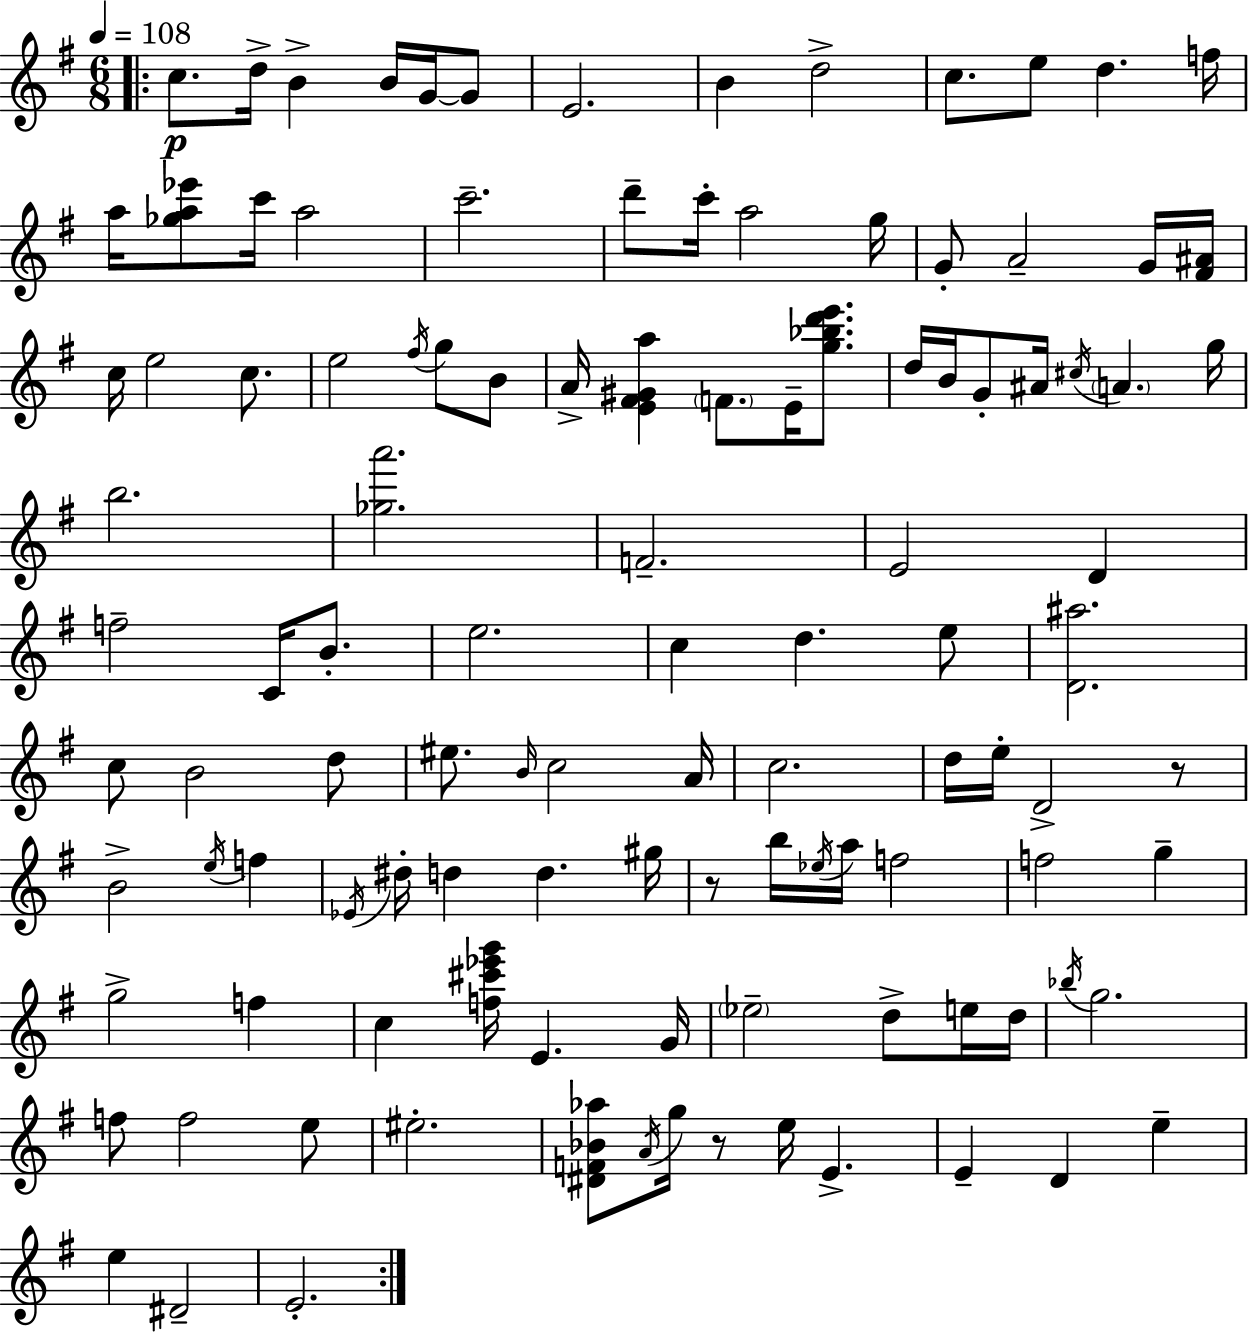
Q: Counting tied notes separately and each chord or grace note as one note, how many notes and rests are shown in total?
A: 113